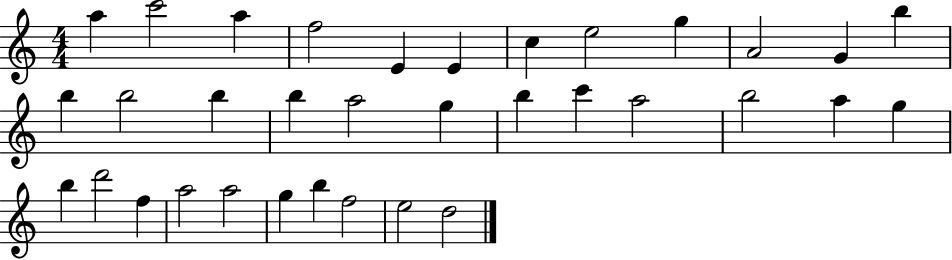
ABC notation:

X:1
T:
M:4/4
L:1/8
K:C
a2 c'4 a2 | f4 E2 E2 | c2 e4 g2 | A4 G2 b2 |
b2 b4 b2 | b2 a4 g2 | b2 c'2 a4 | b4 a2 g2 |
b2 d'4 f2 | a4 a4 | g2 b2 f4 | e4 d4 |]